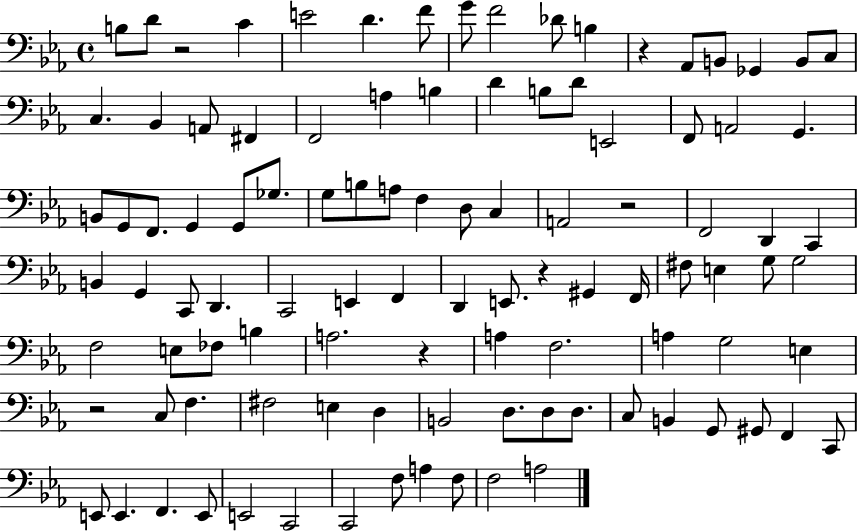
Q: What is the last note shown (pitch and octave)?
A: A3